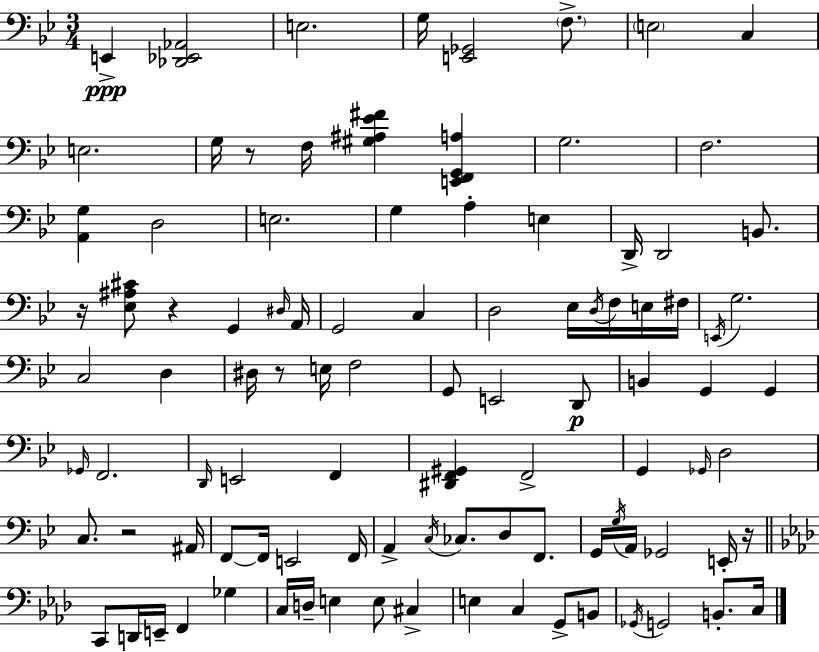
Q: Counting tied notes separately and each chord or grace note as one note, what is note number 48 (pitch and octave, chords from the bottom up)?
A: G2